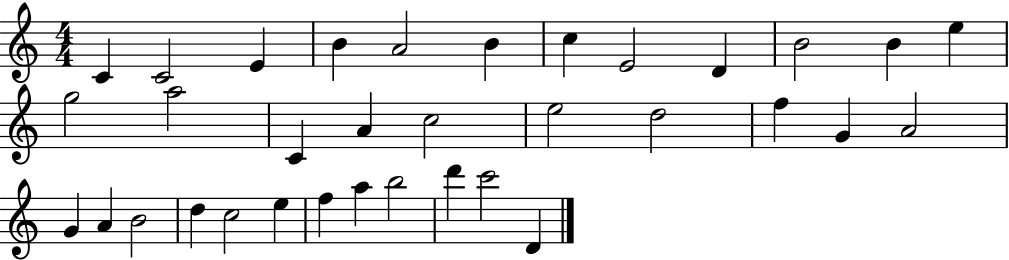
C4/q C4/h E4/q B4/q A4/h B4/q C5/q E4/h D4/q B4/h B4/q E5/q G5/h A5/h C4/q A4/q C5/h E5/h D5/h F5/q G4/q A4/h G4/q A4/q B4/h D5/q C5/h E5/q F5/q A5/q B5/h D6/q C6/h D4/q